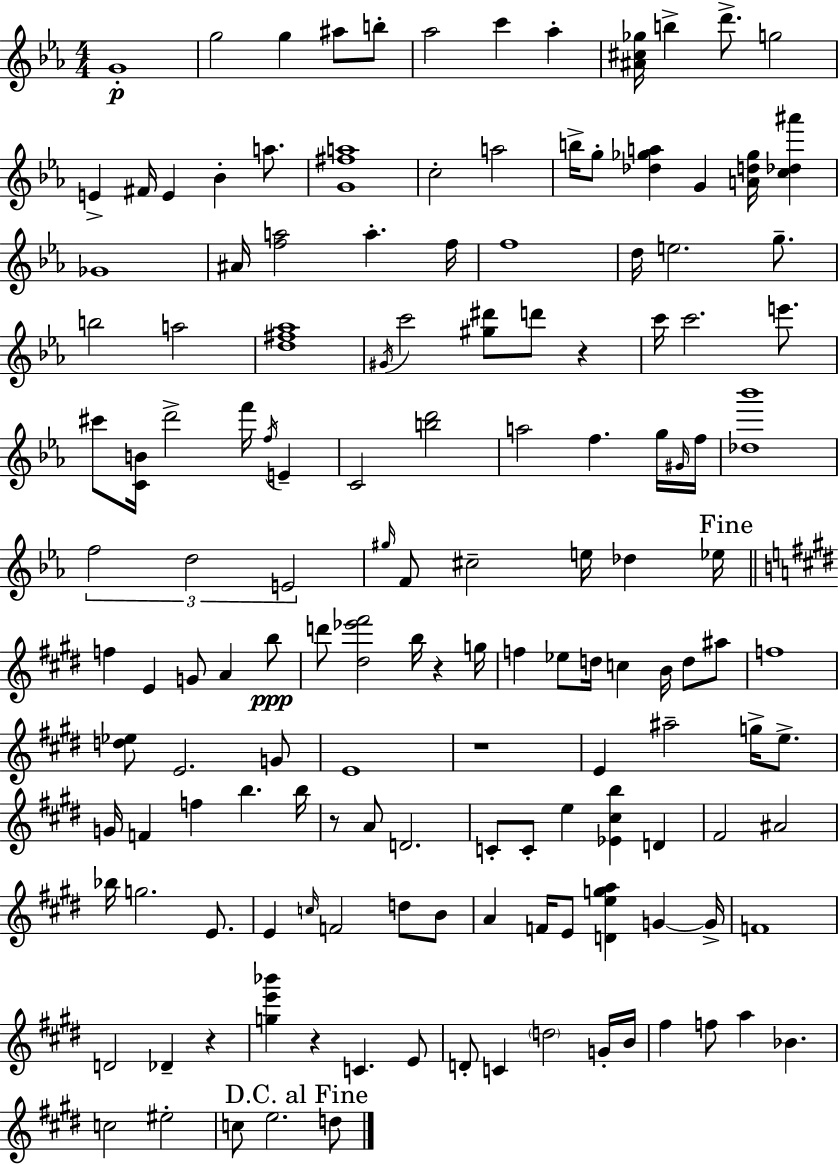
X:1
T:
M:4/4
L:1/8
K:Cm
!p!.G8 | g4 g2 ^a .=b | a4 c'2 .a2 | [^A^c_g]/2 !accent!=b2 !accent!d'3/2 =g4 |
!accent!=E2 ^F/2 =E2 .B2 =a3/2 | [G^f=a]8 | .c4 =a4 | !accent!=b/2 .g [_d_g=a]2 =G2 [=A=d_g]/2 [c_d^a']2 |
_G8 | ^A/2 [f=a]4 .=a3 f/2 | f8 | d/2 =e6 !tenuto!g3/2 |
=b4 =a4 | [d^fa]8 | {/^G/2} c'4 [^g^d'] =d' z2 | c'/2 c'6 =e'3/2 |
^c' [=C=B]/2 !accent!d'4 f'/2 {/f/2} !tenuto!=E2 | C4 [=bd']4 | =a4 f3 g/2 {^G/2} f/2 | [_db']8 |
(3f4 d4 =E4 | {^g/2} F !tenuto!^c4 =e/2 _d2 _e/2 "^Fine"||
K:E
=f2 E2 =G A2 !ppp!b | =d' [^d_e'f']4 b/2 z2 =g/2 | =f2 _e =d/2 =c2 B/2 =d ^a | =f8 |
[=d_e] =E6 =G | E8 | z8 | E2 !tenuto!^a4 !accent!=g/2 !accent!e3/2 |
=G/2 =F2 =f2 b3 b/2 | z A =D6 | .=C .=C e2 [_E^cb]2 =D2 | F4 ^A4 |
_b/2 =g6 E3/2 | E2 {=c/2} =F4 =d B | A2 =F/2 E [=De=ga]2 =G2- !accent!=G/2 | =F8 |
=D4 !tenuto!_D2 z2 | [=ge'_b']2 z2 =C3 E | .=D =C2 =d4 .=G/2 B/2 | f2 =f a2 _B3 |
=c4 .^e4 | =c e6 =d "^D.C. al Fine"|]